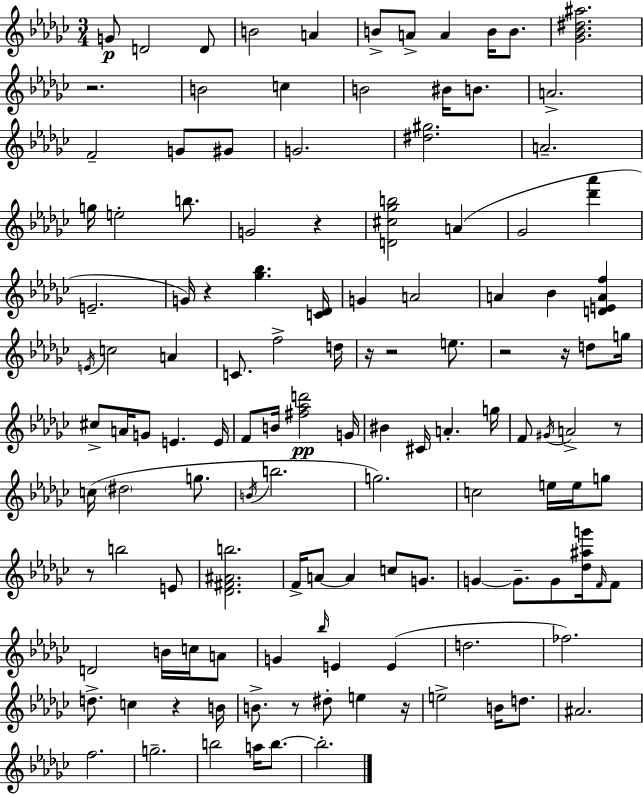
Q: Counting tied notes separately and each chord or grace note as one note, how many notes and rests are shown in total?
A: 127